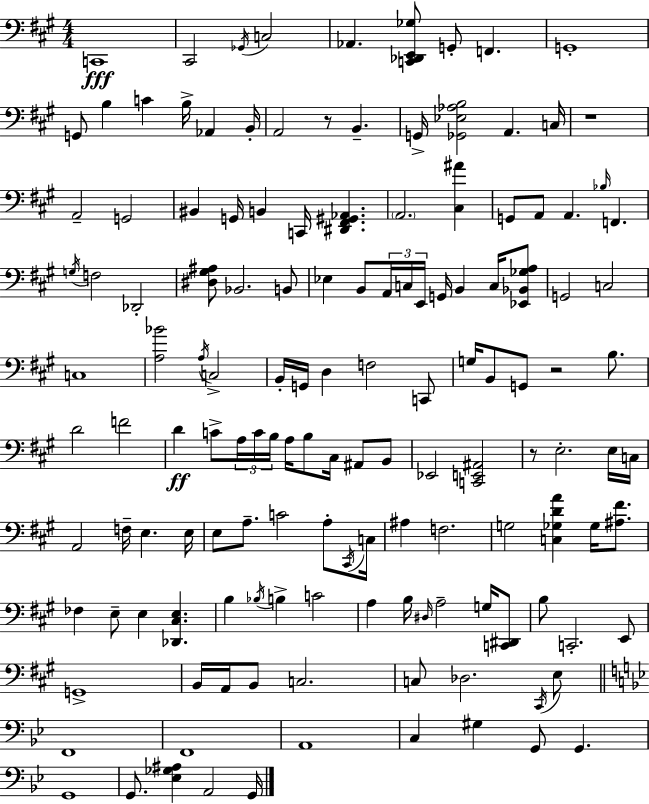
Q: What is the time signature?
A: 4/4